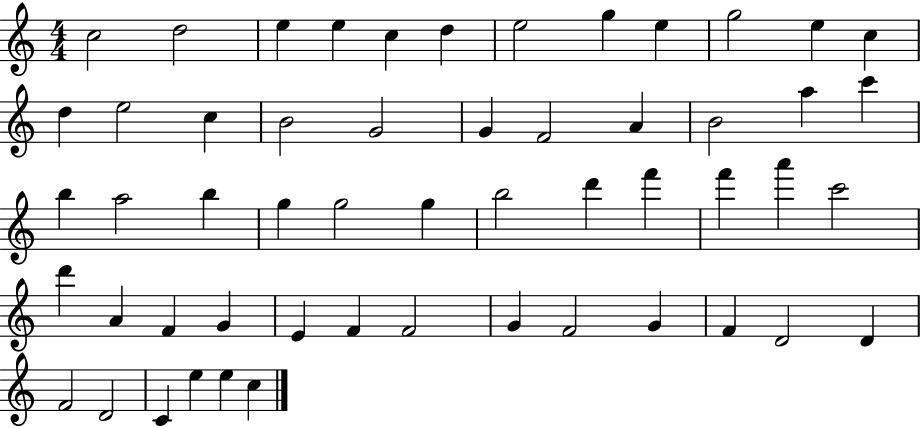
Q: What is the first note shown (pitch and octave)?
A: C5